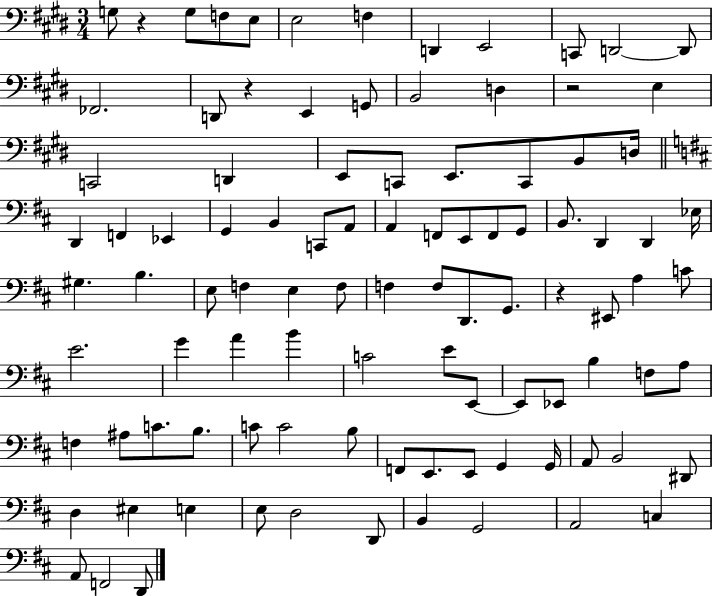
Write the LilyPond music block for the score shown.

{
  \clef bass
  \numericTimeSignature
  \time 3/4
  \key e \major
  g8 r4 g8 f8 e8 | e2 f4 | d,4 e,2 | c,8 d,2~ d,8 | \break fes,2. | d,8 r4 e,4 g,8 | b,2 d4 | r2 e4 | \break c,2 d,4 | e,8 c,8 e,8. c,8 b,8 d16 | \bar "||" \break \key d \major d,4 f,4 ees,4 | g,4 b,4 c,8 a,8 | a,4 f,8 e,8 f,8 g,8 | b,8. d,4 d,4 ees16 | \break gis4. b4. | e8 f4 e4 f8 | f4 f8 d,8. g,8. | r4 eis,8 a4 c'8 | \break e'2. | g'4 a'4 b'4 | c'2 e'8 e,8~ | e,8 ees,8 b4 f8 a8 | \break f4 ais8 c'8. b8. | c'8 c'2 b8 | f,8 e,8. e,8 g,4 g,16 | a,8 b,2 dis,8 | \break d4 eis4 e4 | e8 d2 d,8 | b,4 g,2 | a,2 c4 | \break a,8 f,2 d,8 | \bar "|."
}